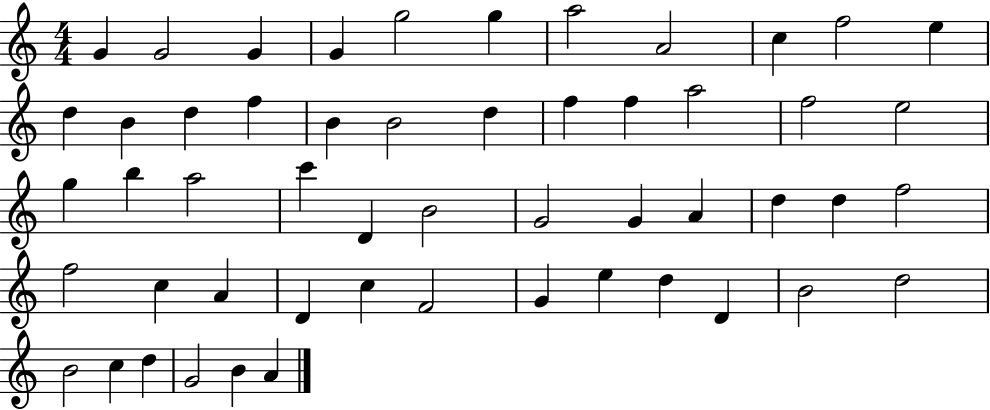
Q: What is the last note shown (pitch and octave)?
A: A4